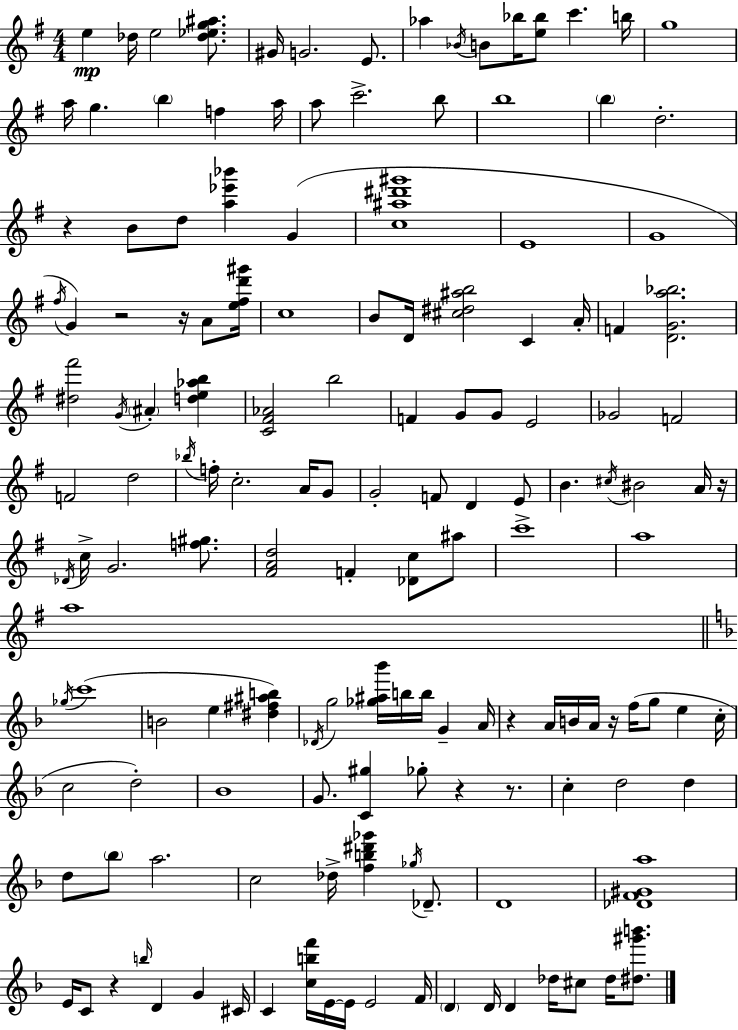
X:1
T:
M:4/4
L:1/8
K:Em
!mp!e2 _d/2 e4 [_d_eg^a]3/2 | ^G/2 =G6 E3/2 | _a2 {/_B/2} =B _b/2 [e_b] c'3 =b/2 | g8 |
a/2 g3 b2 =f2 a/2 | a !accent!c'6 b | b8 | b2 .d6 |
z2 B d [a_e'_b']2 (G2 | [c^a^d'^g']8 | E8 | G8 |
{/f/2} G2) z4 z/2 A [efd'^g']/2 | c8 | B D/2 [^c^d^ab]4 =C2 .=A/2 | =F2 [DGa_b]6 |
[^df']4 {/G/2} .^A2 [=de_ab]2 | [CF_A]4 b4 | =F2 G G E4 | _G4 =F4 |
=F4 d4 | {/_b/2} .=f/2 .c6 A/2 G | .G4 =F D2 E | B3 {/^c/2} ^B4 A/2 z/2 |
{/_D/2} !accent!c/2 G6 [=f^g]3/2 | [FAd]4 .=F2 [_Dc] ^a | !accent!c'8 | a8 |
a8 ||
K:F
{/_g/2} (c'8 | =B4 e2 [^d^f^a=b]2) | {/_D/2} g4 [_g^ab']/2 =b/2 =b/2 !tenuto!=G2 =A/2 | z2 A/2 =B/2 A/2 z/2 (f/2 g e2 .c/2 |
c4 .d4) | B8 | G3/2 [C^g]2 ._g z2 z3/2 | .c2 d4 d2 |
d b a6 | c4 !accent!_d/2 [f=b^d'_g']2 {/_g/2} !tenuto!_D3/2 | D8 | [_DF^Ga]8 |
E/2 C z2 {=b/2} D2 G2 ^C/2 | C2 [c=bf']/2 E/2- E/2 E4 F/2 | D2 D/2 D2 _d/2 ^c _d/2 [^d^g'=b']3/2 |]